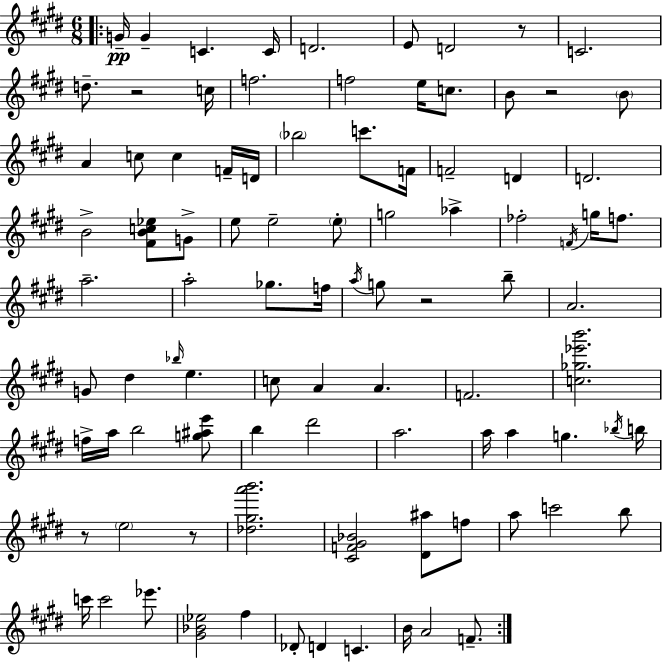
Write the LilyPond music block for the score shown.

{
  \clef treble
  \numericTimeSignature
  \time 6/8
  \key e \major
  \repeat volta 2 { \bar ".|:" g'16--\pp g'4-- c'4. c'16 | d'2. | e'8 d'2 r8 | c'2. | \break d''8.-- r2 c''16 | f''2. | f''2 e''16 c''8. | b'8 r2 \parenthesize b'8 | \break a'4 c''8 c''4 f'16-- d'16 | \parenthesize bes''2 c'''8. f'16 | f'2-- d'4 | d'2. | \break b'2-> <fis' b' c'' ees''>8 g'8-> | e''8 e''2-- \parenthesize e''8-. | g''2 aes''4-> | fes''2-. \acciaccatura { f'16 } g''16 f''8. | \break a''2.-- | a''2-. ges''8. f''16 | \acciaccatura { a''16 } g''8 r2 b''8-- | a'2. | \break g'8 dis''4 \grace { bes''16 } e''4. | c''8 a'4 a'4. | f'2. | <c'' ges'' ees''' b'''>2. | \break f''16-> a''16 b''2 <g'' ais'' e'''>8 | b''4 dis'''2 | a''2. | a''16 a''4 g''4. \acciaccatura { bes''16 } b''16 | \break r8 \parenthesize e''2 r8 | <des'' gis'' a''' b'''>2. | <cis' f' gis' bes'>2 <dis' ais''>8 f''8 | a''8 c'''2 b''8 | \break c'''16 c'''2 ees'''8. | <gis' bes' ees''>2 fis''4 | des'8-. d'4 c'4. | b'16 a'2 f'8.-- | \break }
}